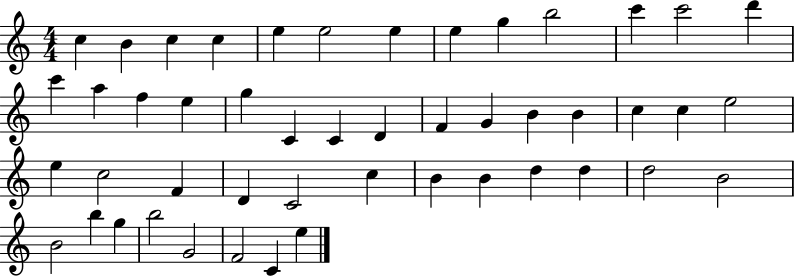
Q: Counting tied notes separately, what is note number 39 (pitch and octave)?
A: D5